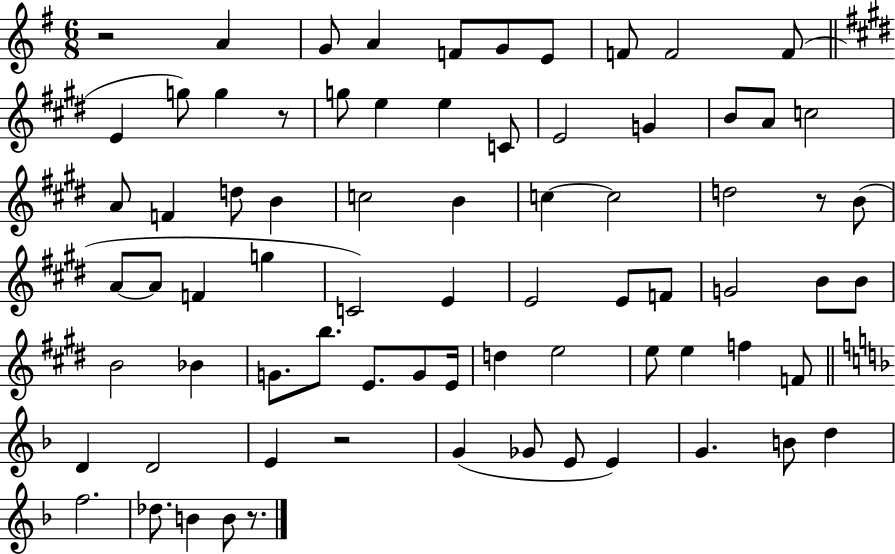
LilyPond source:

{
  \clef treble
  \numericTimeSignature
  \time 6/8
  \key g \major
  r2 a'4 | g'8 a'4 f'8 g'8 e'8 | f'8 f'2 f'8( | \bar "||" \break \key e \major e'4 g''8) g''4 r8 | g''8 e''4 e''4 c'8 | e'2 g'4 | b'8 a'8 c''2 | \break a'8 f'4 d''8 b'4 | c''2 b'4 | c''4~ c''2 | d''2 r8 b'8( | \break a'8~ a'8 f'4 g''4 | c'2) e'4 | e'2 e'8 f'8 | g'2 b'8 b'8 | \break b'2 bes'4 | g'8. b''8. e'8. g'8 e'16 | d''4 e''2 | e''8 e''4 f''4 f'8 | \break \bar "||" \break \key f \major d'4 d'2 | e'4 r2 | g'4( ges'8 e'8 e'4) | g'4. b'8 d''4 | \break f''2. | des''8. b'4 b'8 r8. | \bar "|."
}